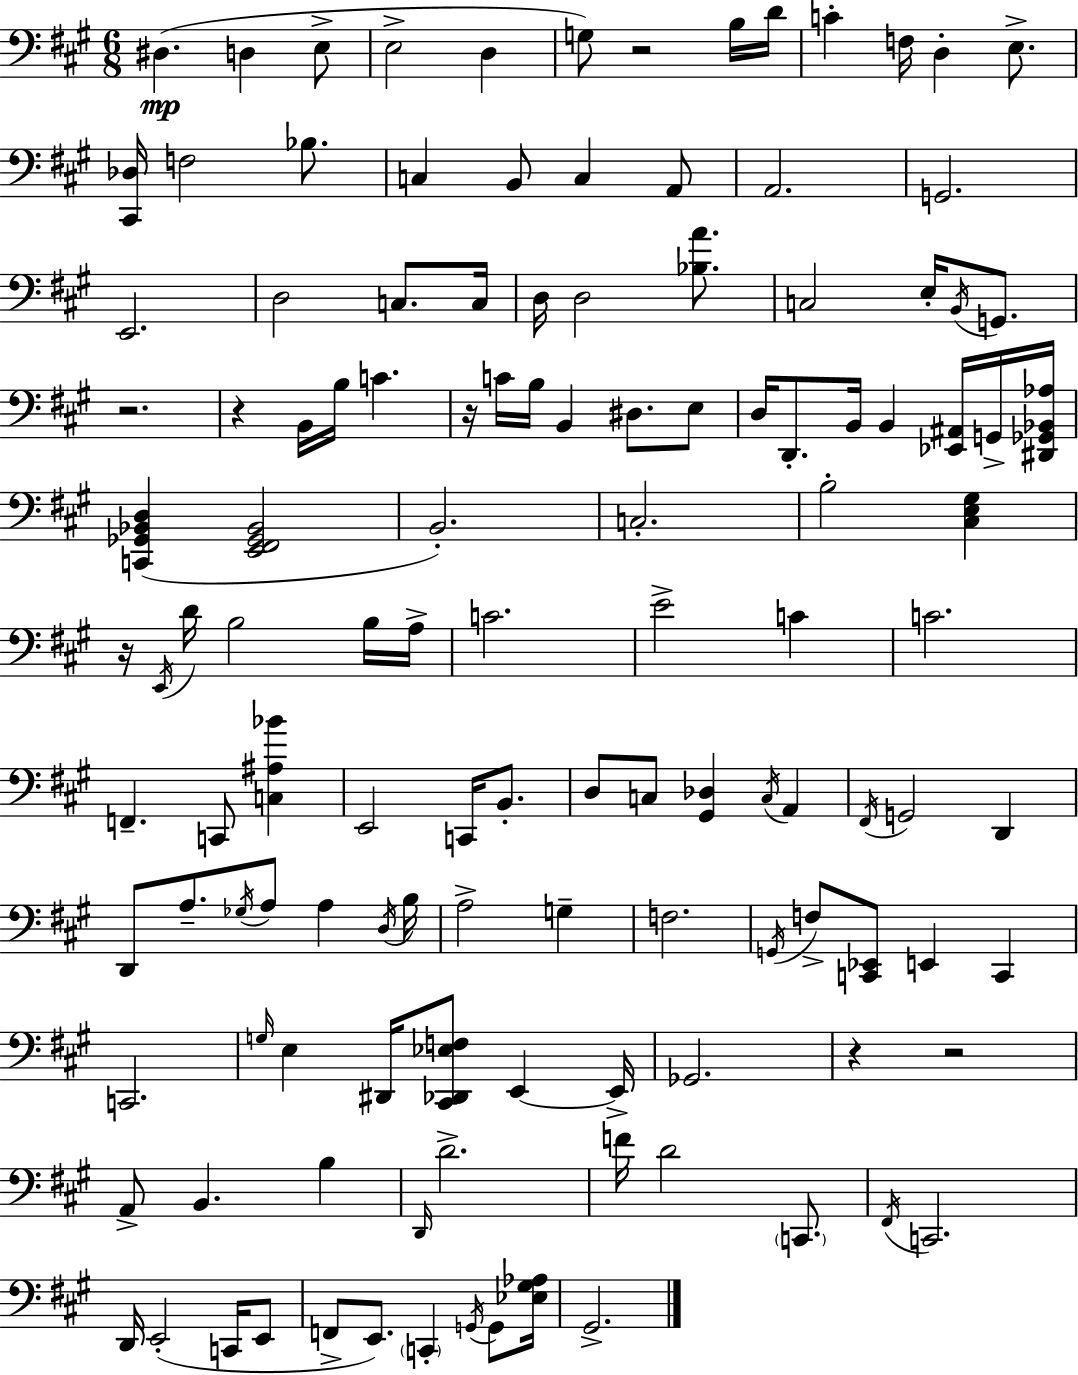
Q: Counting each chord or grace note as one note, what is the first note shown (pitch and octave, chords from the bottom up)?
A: D#3